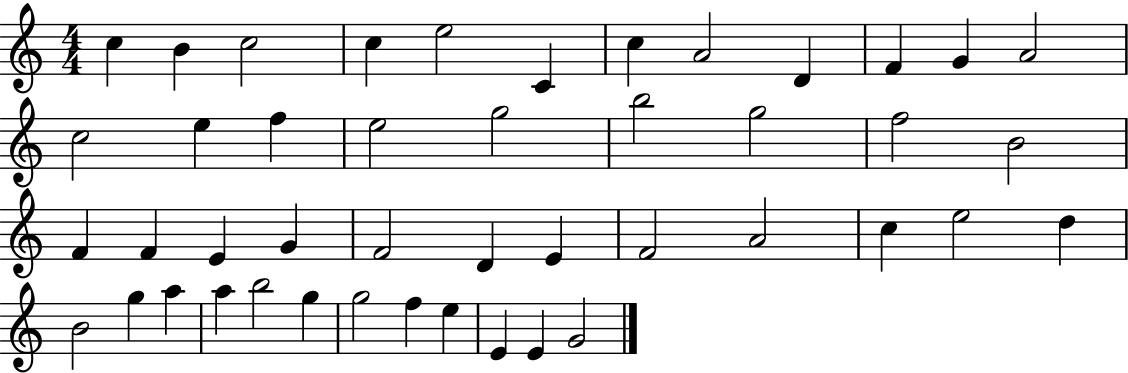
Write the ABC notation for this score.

X:1
T:
M:4/4
L:1/8
K:C
c2 B2 c4 | c2 e4 C2 | c2 A4 D2 | F2 G2 A4 |
c4 e2 f2 | e4 g4 | b4 g4 | f4 B4 |
F2 F2 E2 G2 | F4 D2 E2 | F4 A4 | c2 e4 d2 |
B4 g2 a2 | a2 b4 g2 | g4 f2 e2 | E2 E2 G4 |]